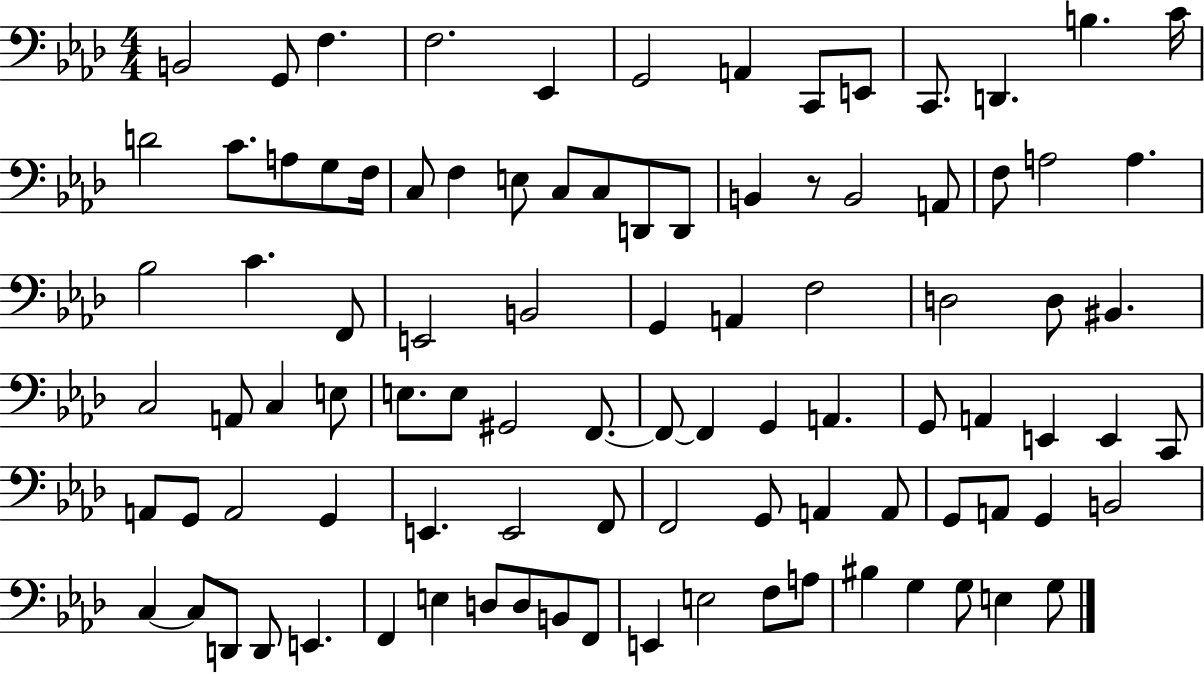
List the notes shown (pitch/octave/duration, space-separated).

B2/h G2/e F3/q. F3/h. Eb2/q G2/h A2/q C2/e E2/e C2/e. D2/q. B3/q. C4/s D4/h C4/e. A3/e G3/e F3/s C3/e F3/q E3/e C3/e C3/e D2/e D2/e B2/q R/e B2/h A2/e F3/e A3/h A3/q. Bb3/h C4/q. F2/e E2/h B2/h G2/q A2/q F3/h D3/h D3/e B#2/q. C3/h A2/e C3/q E3/e E3/e. E3/e G#2/h F2/e. F2/e F2/q G2/q A2/q. G2/e A2/q E2/q E2/q C2/e A2/e G2/e A2/h G2/q E2/q. E2/h F2/e F2/h G2/e A2/q A2/e G2/e A2/e G2/q B2/h C3/q C3/e D2/e D2/e E2/q. F2/q E3/q D3/e D3/e B2/e F2/e E2/q E3/h F3/e A3/e B#3/q G3/q G3/e E3/q G3/e